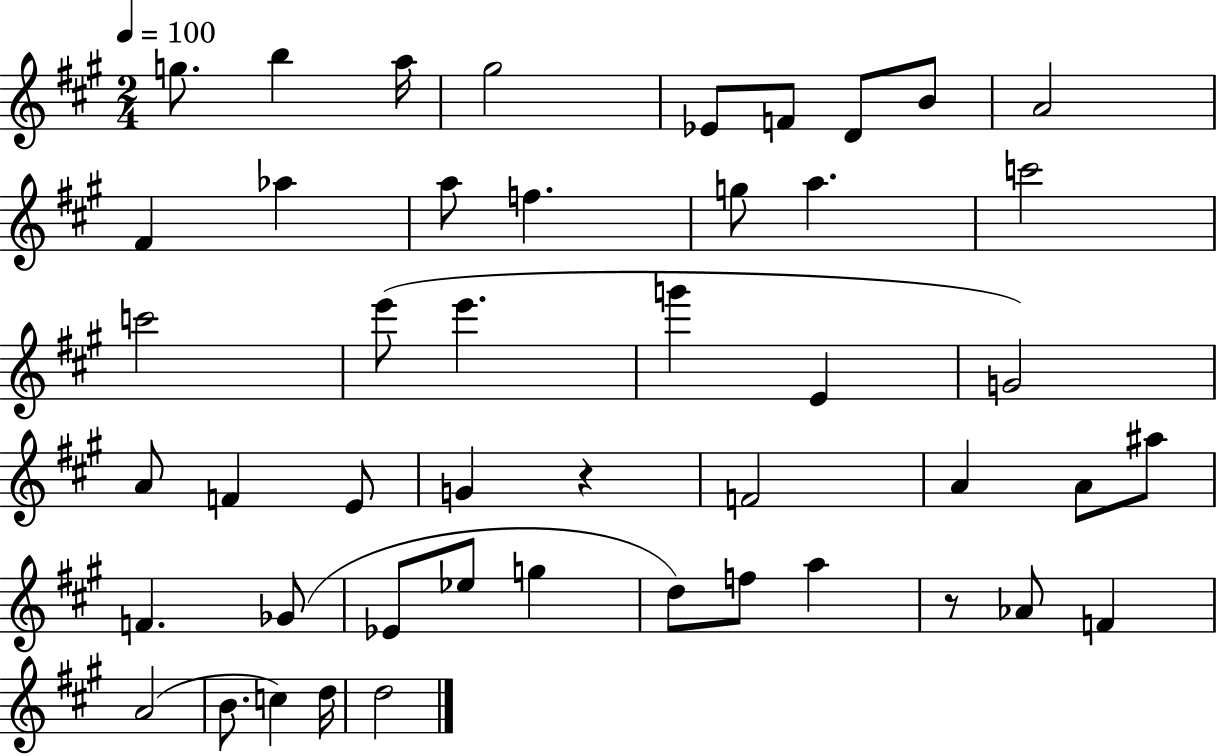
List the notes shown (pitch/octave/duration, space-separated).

G5/e. B5/q A5/s G#5/h Eb4/e F4/e D4/e B4/e A4/h F#4/q Ab5/q A5/e F5/q. G5/e A5/q. C6/h C6/h E6/e E6/q. G6/q E4/q G4/h A4/e F4/q E4/e G4/q R/q F4/h A4/q A4/e A#5/e F4/q. Gb4/e Eb4/e Eb5/e G5/q D5/e F5/e A5/q R/e Ab4/e F4/q A4/h B4/e. C5/q D5/s D5/h